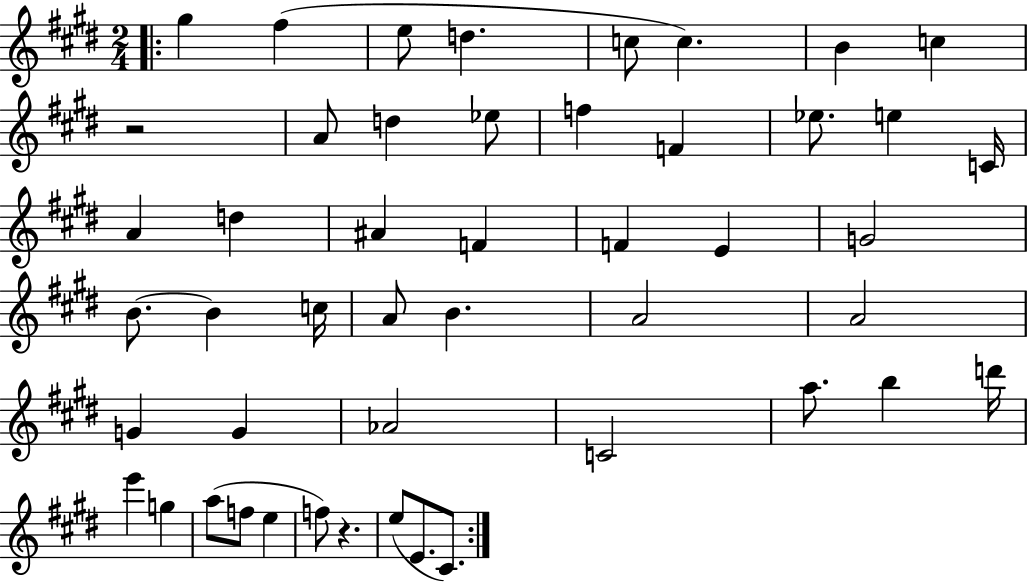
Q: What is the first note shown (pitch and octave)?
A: G#5